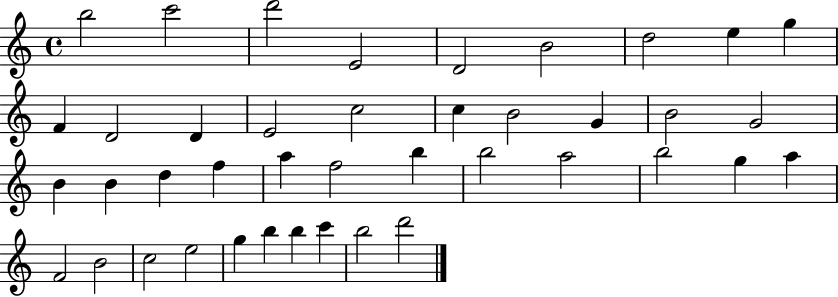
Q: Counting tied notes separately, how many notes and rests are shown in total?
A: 41